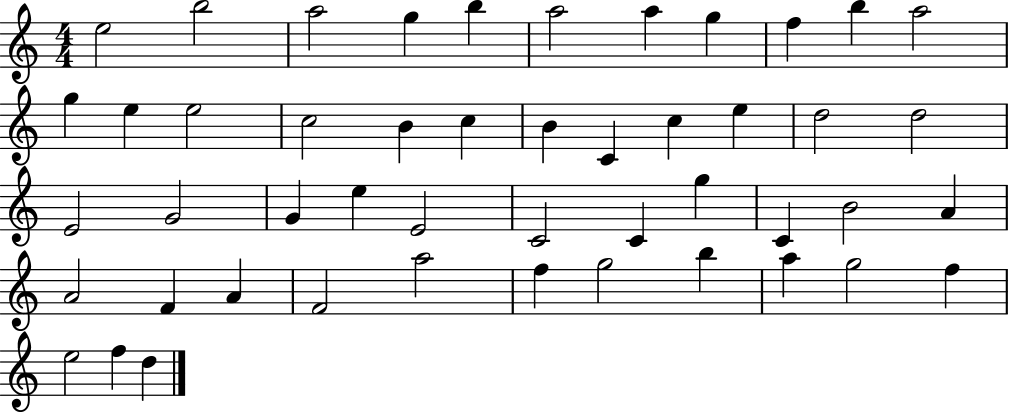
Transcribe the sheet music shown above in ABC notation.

X:1
T:
M:4/4
L:1/8
K:C
e4 b4 | a4 g2 b2 | a4 a2 g2 | f2 b2 a4 |
g2 e2 e4 | c4 B2 c2 | B2 C2 c2 e2 | d4 d4 |
E4 G4 | G2 e2 E4 | C4 C2 g2 | C2 B4 A2 |
A4 F2 A2 | F4 a4 | f2 g4 b2 | a2 g4 f2 |
e4 f2 d2 |]